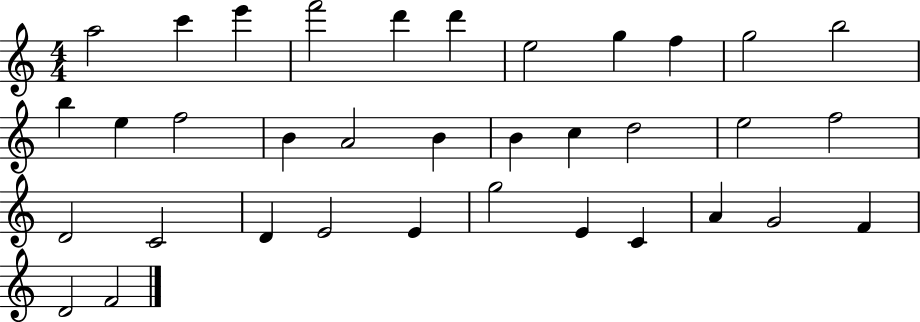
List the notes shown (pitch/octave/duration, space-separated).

A5/h C6/q E6/q F6/h D6/q D6/q E5/h G5/q F5/q G5/h B5/h B5/q E5/q F5/h B4/q A4/h B4/q B4/q C5/q D5/h E5/h F5/h D4/h C4/h D4/q E4/h E4/q G5/h E4/q C4/q A4/q G4/h F4/q D4/h F4/h